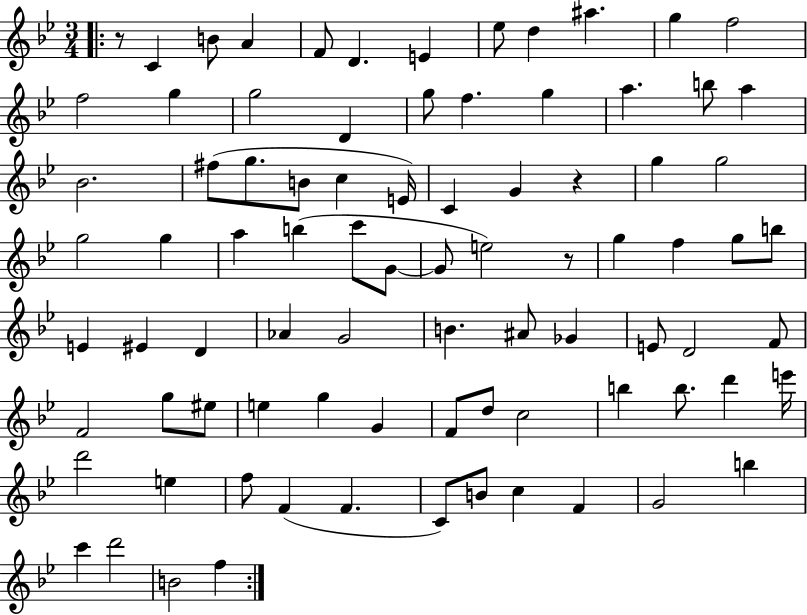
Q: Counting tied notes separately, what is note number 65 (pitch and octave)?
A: B5